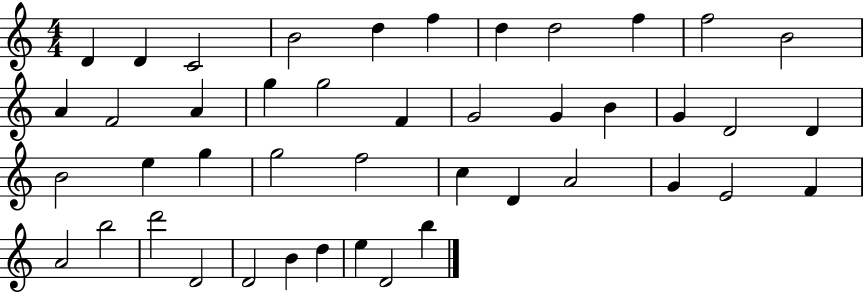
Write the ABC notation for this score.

X:1
T:
M:4/4
L:1/8
K:C
D2 D2 C4 | B4 d2 f2 | d2 d4 f2 | f4 B4 |
A2 F4 A2 | g2 g4 F2 | G4 G2 B2 | G2 D4 D2 |
B4 e2 g2 | g4 f4 | c2 D2 A4 | G2 E4 F2 |
A4 b4 | d'4 D4 | D4 B2 d2 | e2 D4 b2 |]